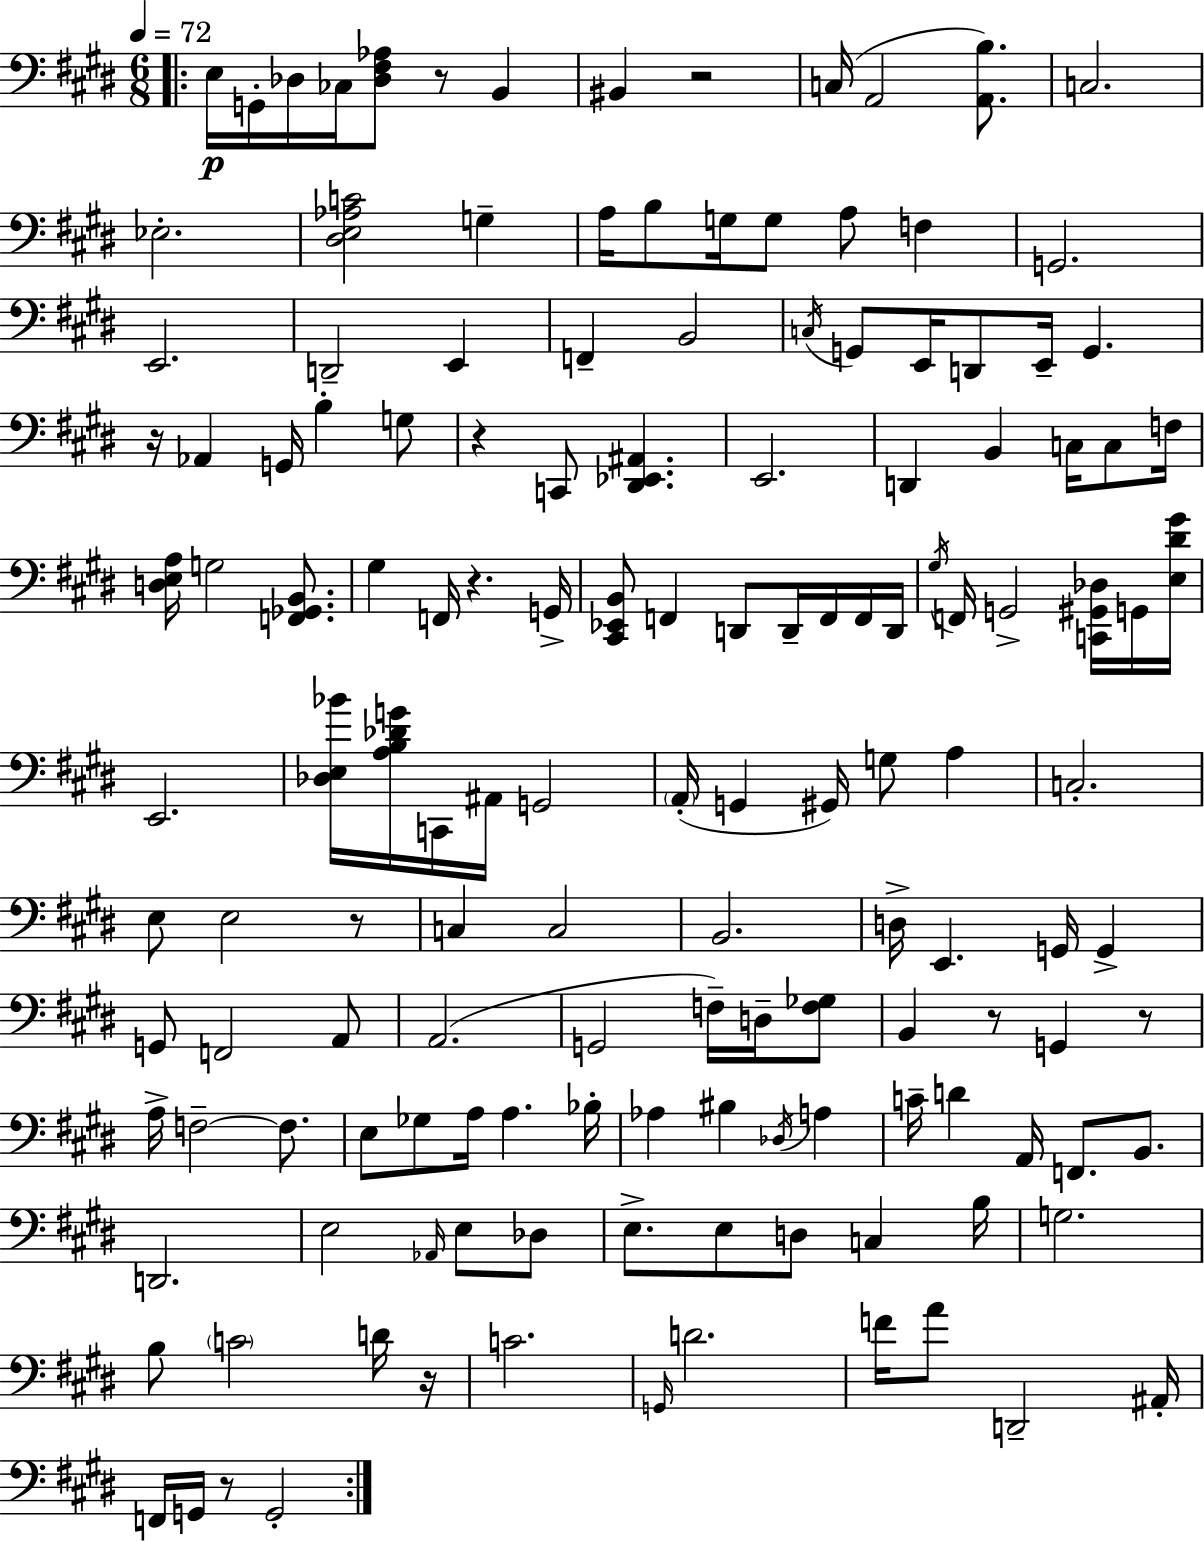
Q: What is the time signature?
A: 6/8